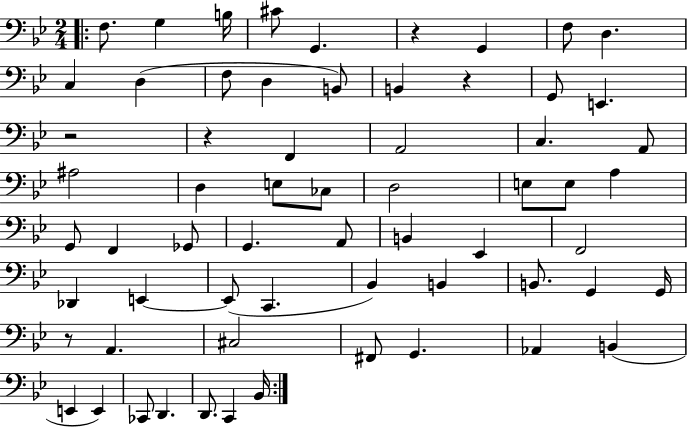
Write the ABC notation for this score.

X:1
T:
M:2/4
L:1/8
K:Bb clef=bass
|: F,3/2 G,2 =B,/2 | ^C G,,3 | z2 G,,2 | F, D,3 |
C,2 (D,2 | F, D,2 =B,,) | =B,,2 z2 | G,, =E,,3 |
z4 | z2 F,,2 | A,,4 | C,3 A,, |
^A,4 | D,2 =E, _C, | D,4 | =E, =E, A,2 |
G,, F,,2 _G,, | G,,3 A,, | =B,,2 E,,2 | F,,4 |
_D,,2 =E,,2- | (=E,, C,,3 | B,,2) =B,,2 | =B,,3/2 G,,2 G,,/2 |
z A,,3 | ^C,4 | ^F,, G,,3 | _A,,2 (=B,,2 |
=E,,2 =E,,2) | _C,, D,,3 | D,,3/2 C,,2 B,,/2 :|